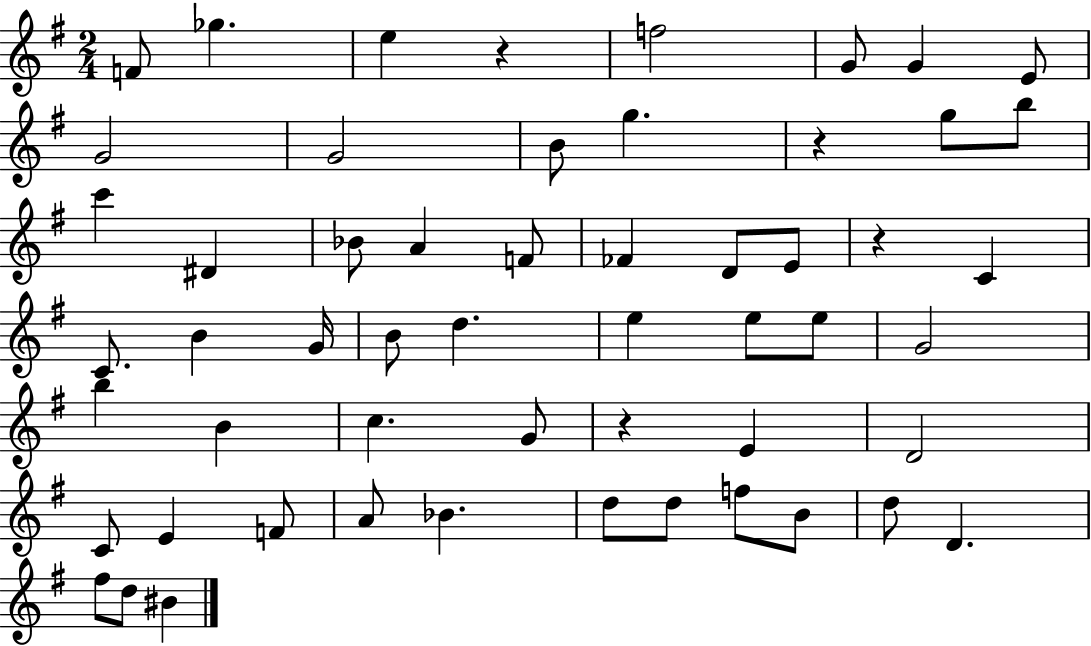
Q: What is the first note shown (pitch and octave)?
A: F4